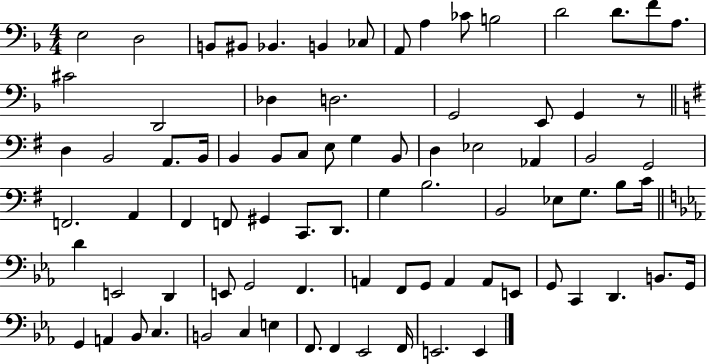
{
  \clef bass
  \numericTimeSignature
  \time 4/4
  \key f \major
  e2 d2 | b,8 bis,8 bes,4. b,4 ces8 | a,8 a4 ces'8 b2 | d'2 d'8. f'8 a8. | \break cis'2 d,2 | des4 d2. | g,2 e,8 g,4 r8 | \bar "||" \break \key g \major d4 b,2 a,8. b,16 | b,4 b,8 c8 e8 g4 b,8 | d4 ees2 aes,4 | b,2 g,2 | \break f,2. a,4 | fis,4 f,8 gis,4 c,8. d,8. | g4 b2. | b,2 ees8 g8. b8 c'16 | \break \bar "||" \break \key c \minor d'4 e,2 d,4 | e,8 g,2 f,4. | a,4 f,8 g,8 a,4 a,8 e,8 | g,8 c,4 d,4. b,8. g,16 | \break g,4 a,4 bes,8 c4. | b,2 c4 e4 | f,8. f,4 ees,2 f,16 | e,2. e,4 | \break \bar "|."
}